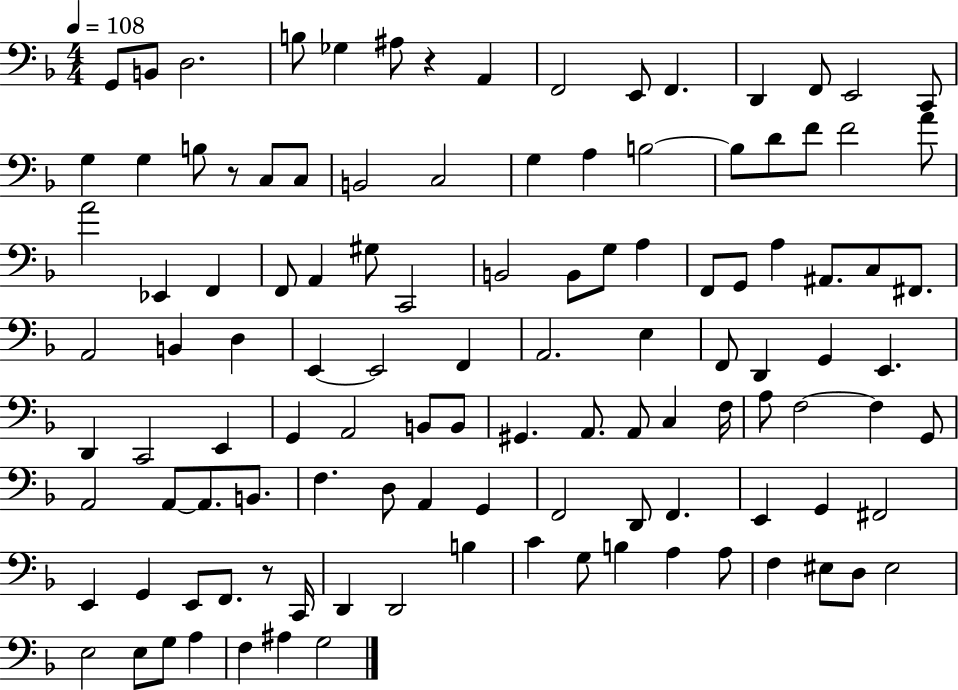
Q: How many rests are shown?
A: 3